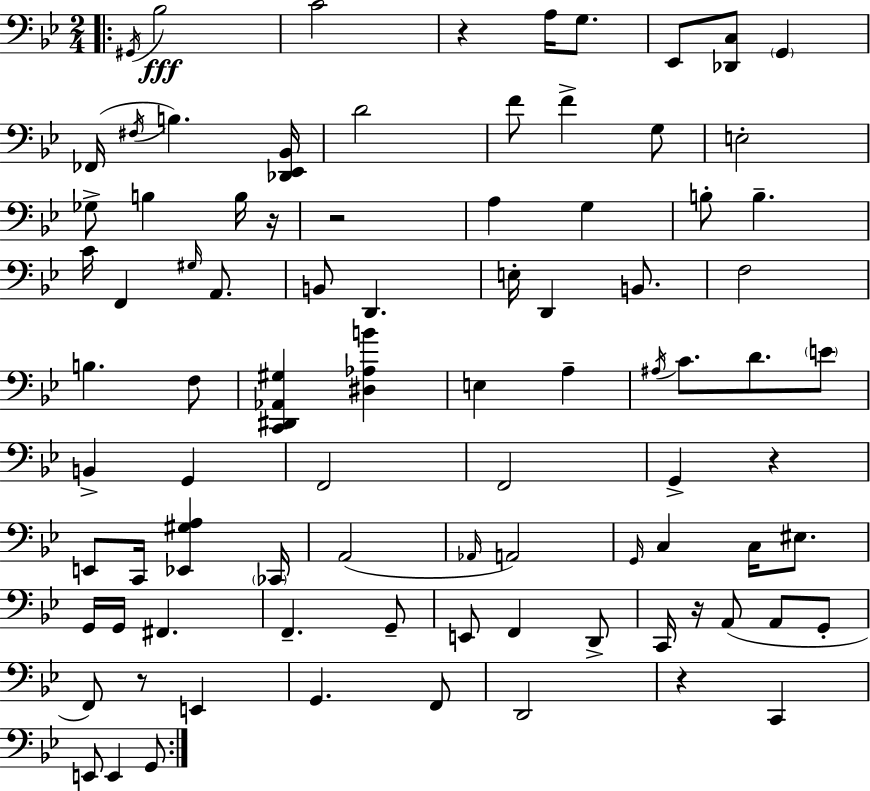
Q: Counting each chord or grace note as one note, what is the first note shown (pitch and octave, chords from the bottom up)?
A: G#2